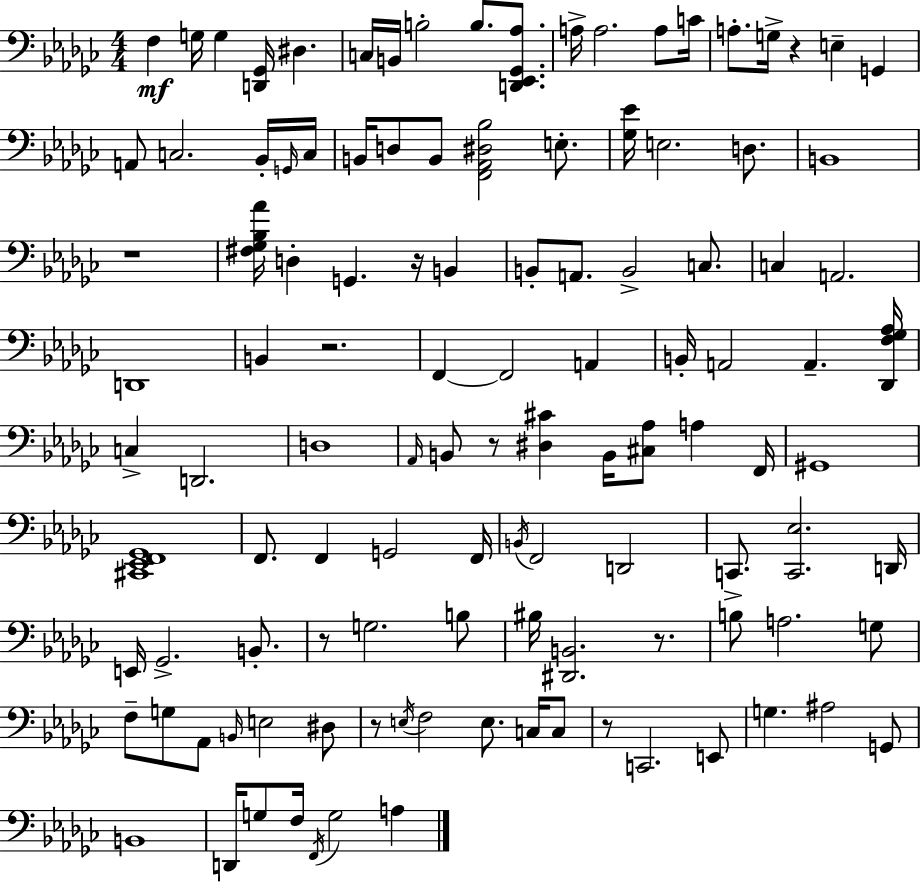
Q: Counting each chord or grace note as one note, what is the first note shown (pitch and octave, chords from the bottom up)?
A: F3